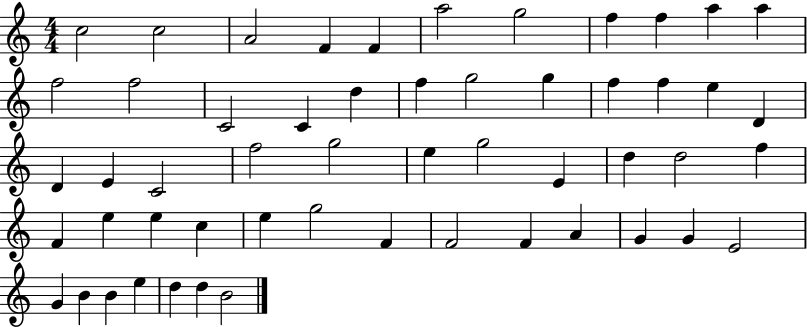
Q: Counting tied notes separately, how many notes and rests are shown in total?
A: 54